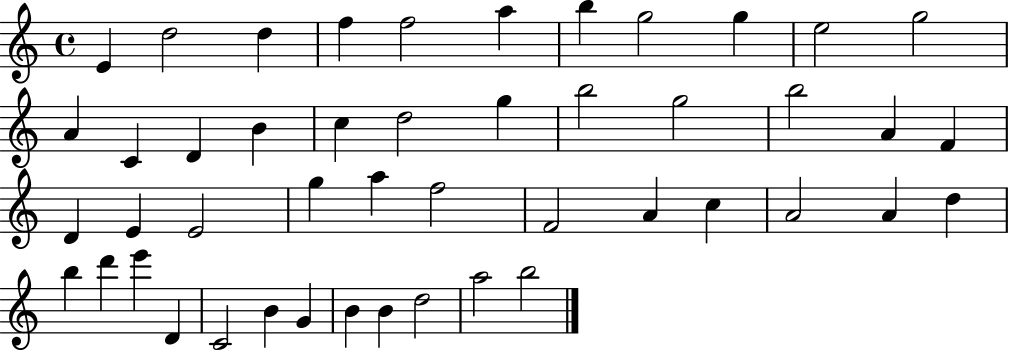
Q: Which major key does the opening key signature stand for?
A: C major